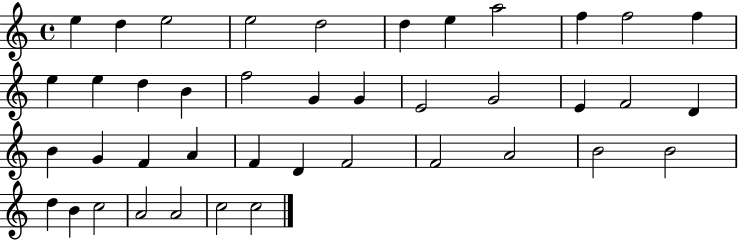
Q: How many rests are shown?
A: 0